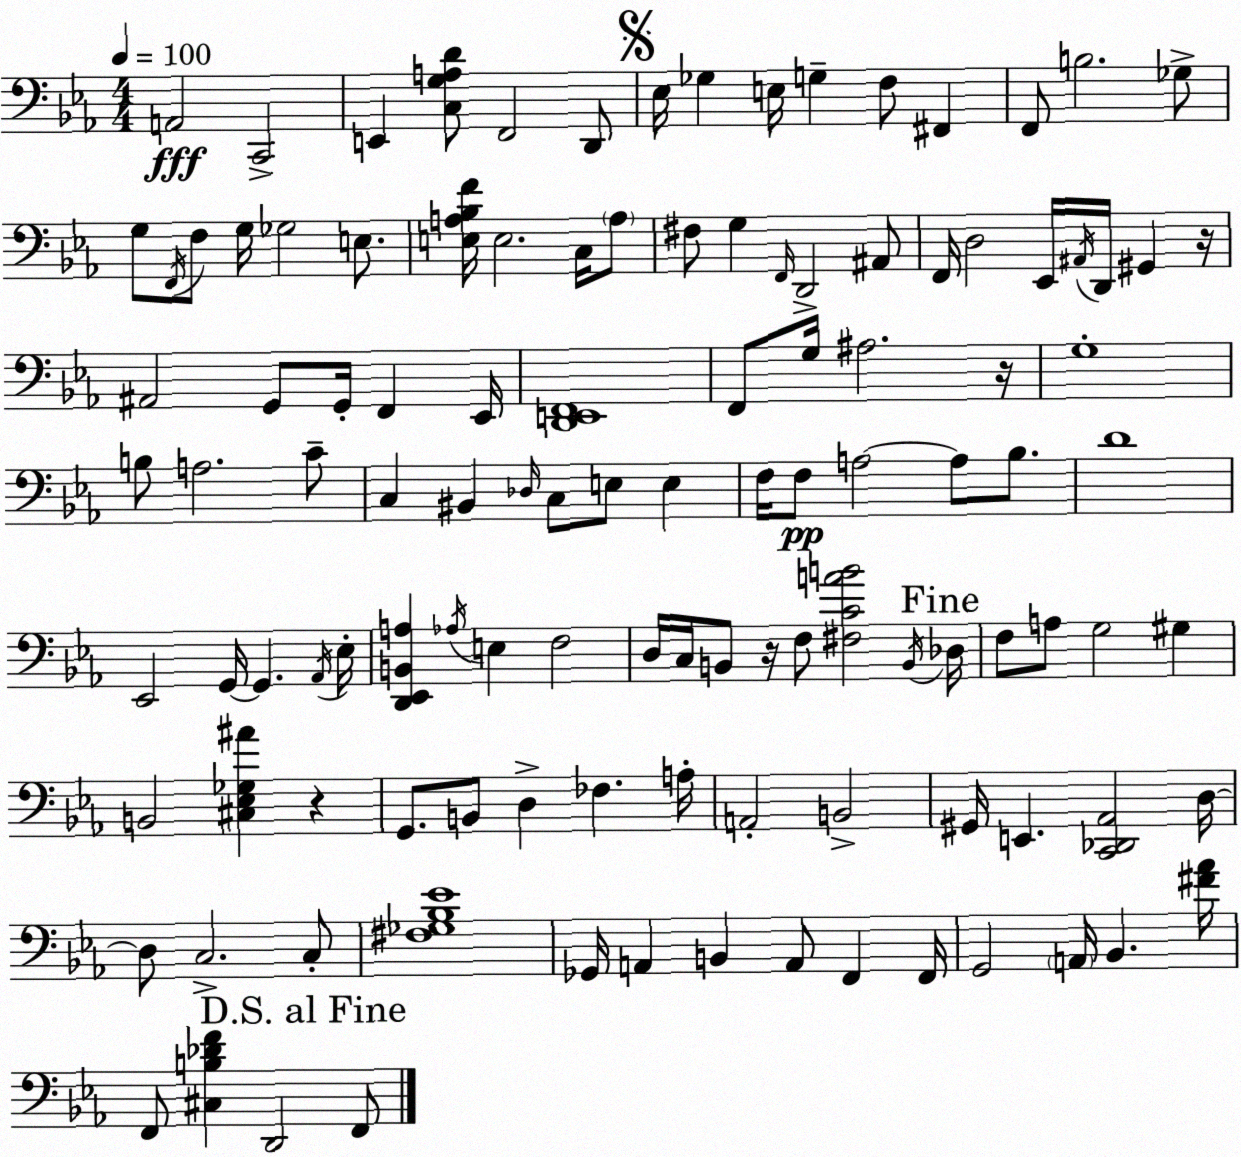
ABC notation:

X:1
T:
M:4/4
L:1/8
Q:1/4=100
K:Eb clef=bass
!fff!=A,,4 !accent!C,,4 | =E,,2 [C,G,=A,D] F,,4 D,, !segno!| E,/2 _G,2 =E,/2 !tenuto!=G,2 F, ^F,,2 | F,, =B,6 !accent!_G, |
G, {/F,,/2} F, G,/2 _G,4 =E,3/2 | [=E,=A,B,F]/2 =E,6 C,/2 =A, | ^F, G,2 {=F,,/2} !accent!D,,4 ^A,, | F,,/2 D,4 E,,/2 {/^A,,/2} D,,/2 ^G,,2 z/2 |
^A,,4 G,, .G,,/2 F,,2 E,,/2 | [D,,=E,,F,,]8 | F,, G,/2 ^A,6 z/2 | .G,8 |
=B, =A,6 !tenuto!C | C,2 ^B,,2 {_D,/2} C, =E, =E,2 | F,/2 !pp!F, =A,4- =A, B,3/2 | D8 |
E,,4 G,,/2- G,,3 {/A,,/2} .E,/2 | [D,,E,,=B,,=A,]2 {/_A,/2} =E,2 F,4 | D,/2 C,/2 =B,, z/2 F, [^F,C=A=B]4 {/=B,,/2} _D,/2 "^Fine"| F, =A, G,4 ^G,2 |
=B,,4 [^C,E,_G,^A]2 z2 | G,,3/2 =B,, !accent!D,2 _F,3 .=A,/2 | .=A,,4 !accent!=B,,4 | ^G,,/2 =E,,3 [C,,_D,,A,,]4 =D,/2- |
D, !accent!C,6 .C, | [^F,_G,B,E]8 | _G,,/2 =A,,2 =B,,2 =A,, F,,2 F,,/2 | G,,4 =A,,/2 B,,3 [^F_A]/2 |
F,, [^C,=B,_DF]2 =D,,4 F,, "^D.S. al Fine"|]